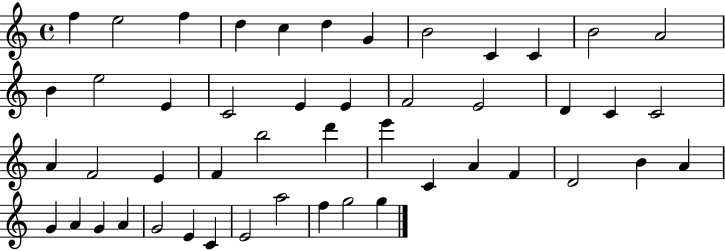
{
  \clef treble
  \time 4/4
  \defaultTimeSignature
  \key c \major
  f''4 e''2 f''4 | d''4 c''4 d''4 g'4 | b'2 c'4 c'4 | b'2 a'2 | \break b'4 e''2 e'4 | c'2 e'4 e'4 | f'2 e'2 | d'4 c'4 c'2 | \break a'4 f'2 e'4 | f'4 b''2 d'''4 | e'''4 c'4 a'4 f'4 | d'2 b'4 a'4 | \break g'4 a'4 g'4 a'4 | g'2 e'4 c'4 | e'2 a''2 | f''4 g''2 g''4 | \break \bar "|."
}